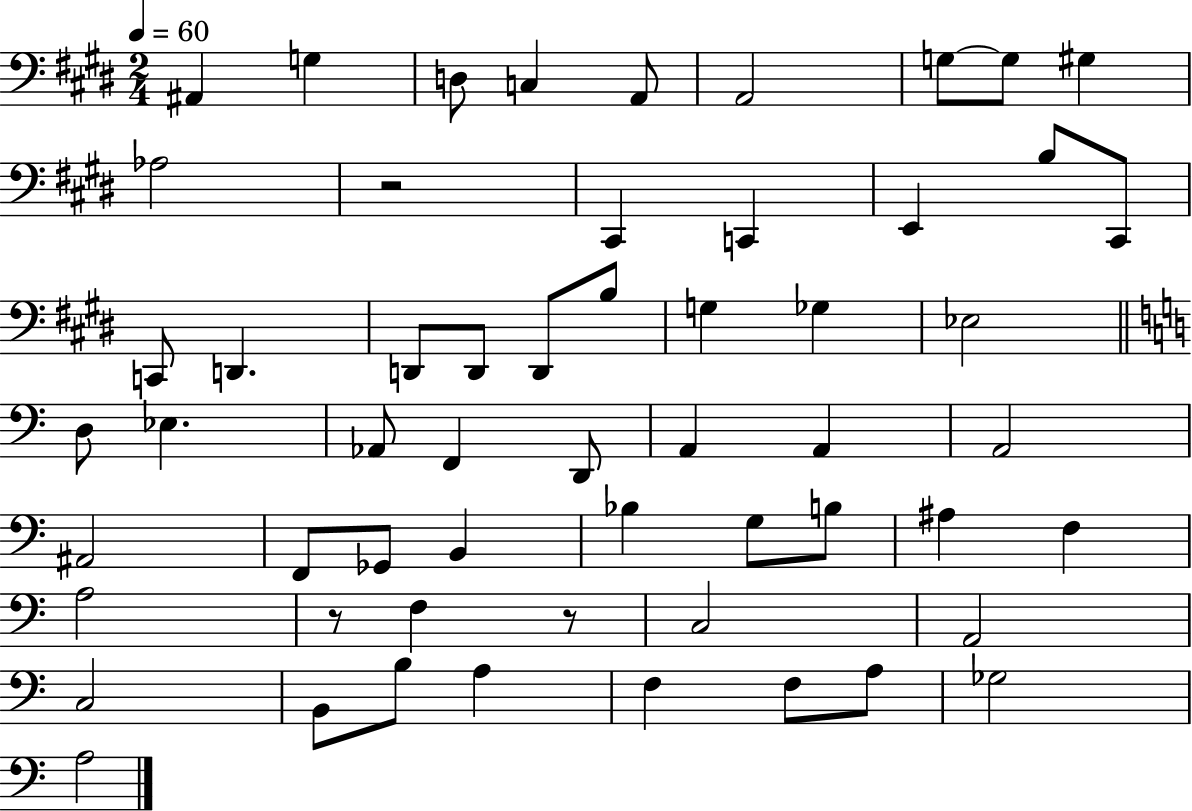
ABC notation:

X:1
T:
M:2/4
L:1/8
Q:1/4=60
K:E clef=bass
^A,,2 =G,2 | =D, =C,2 A,, | A,,4 | =G,- =G, ^G,2 |
_A,4 | z4 | C,,2 =C,,2 | E,,2 B, C,, |
=C,, =D,,3 | =D,, =D,, =D,, B, | =G,2 _G,2 | _E,4 ||
K:C clef=bass
D, _E,3 | _A,, F,,2 D,, | A,,2 A,,2 | A,,4 |
^A,,4 | F,, _G,, B,,2 | _B,2 G, =B, | ^A,2 F,2 |
A,4 | z F,2 z | C,4 | A,,4 |
C,4 | B,, B, A,2 | F,2 F, A, | _G,4 |
A,4 |]